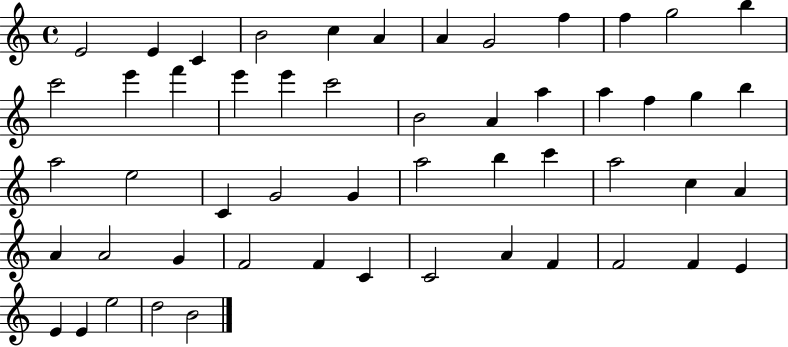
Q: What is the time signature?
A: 4/4